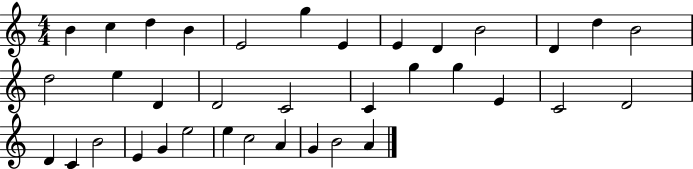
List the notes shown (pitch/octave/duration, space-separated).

B4/q C5/q D5/q B4/q E4/h G5/q E4/q E4/q D4/q B4/h D4/q D5/q B4/h D5/h E5/q D4/q D4/h C4/h C4/q G5/q G5/q E4/q C4/h D4/h D4/q C4/q B4/h E4/q G4/q E5/h E5/q C5/h A4/q G4/q B4/h A4/q